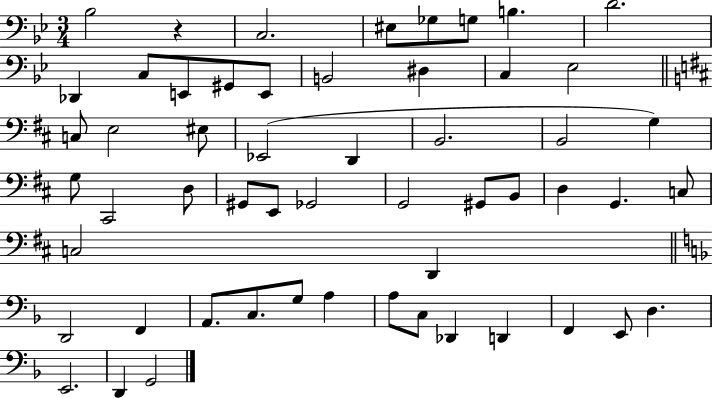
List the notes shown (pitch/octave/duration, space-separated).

Bb3/h R/q C3/h. E#3/e Gb3/e G3/e B3/q. D4/h. Db2/q C3/e E2/e G#2/e E2/e B2/h D#3/q C3/q Eb3/h C3/e E3/h E#3/e Eb2/h D2/q B2/h. B2/h G3/q G3/e C#2/h D3/e G#2/e E2/e Gb2/h G2/h G#2/e B2/e D3/q G2/q. C3/e C3/h D2/q D2/h F2/q A2/e. C3/e. G3/e A3/q A3/e C3/e Db2/q D2/q F2/q E2/e D3/q. E2/h. D2/q G2/h